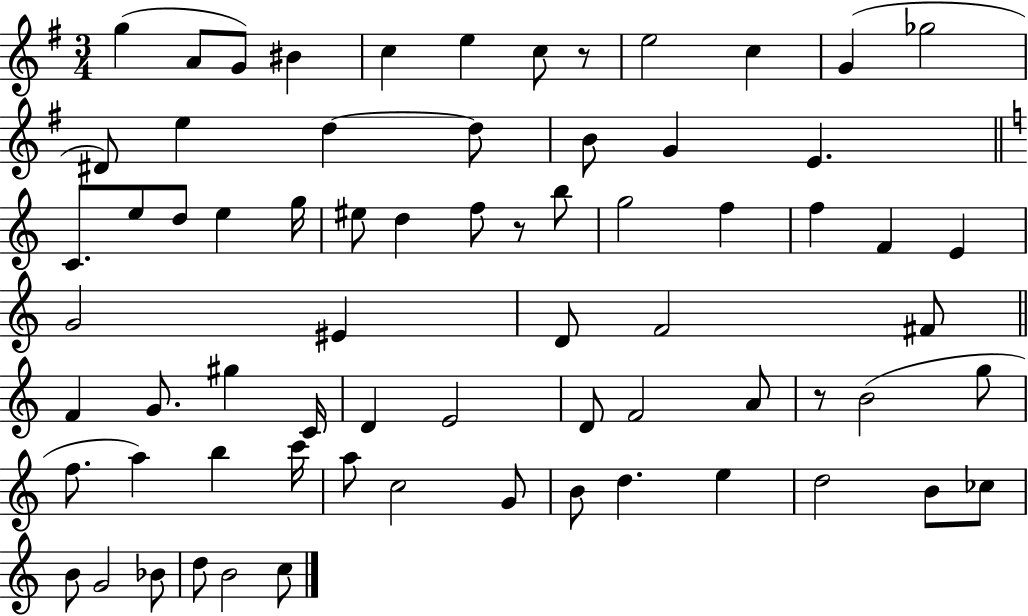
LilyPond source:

{
  \clef treble
  \numericTimeSignature
  \time 3/4
  \key g \major
  g''4( a'8 g'8) bis'4 | c''4 e''4 c''8 r8 | e''2 c''4 | g'4( ges''2 | \break dis'8) e''4 d''4~ d''8 | b'8 g'4 e'4. | \bar "||" \break \key a \minor c'8. e''8 d''8 e''4 g''16 | eis''8 d''4 f''8 r8 b''8 | g''2 f''4 | f''4 f'4 e'4 | \break g'2 eis'4 | d'8 f'2 fis'8 | \bar "||" \break \key c \major f'4 g'8. gis''4 c'16 | d'4 e'2 | d'8 f'2 a'8 | r8 b'2( g''8 | \break f''8. a''4) b''4 c'''16 | a''8 c''2 g'8 | b'8 d''4. e''4 | d''2 b'8 ces''8 | \break b'8 g'2 bes'8 | d''8 b'2 c''8 | \bar "|."
}